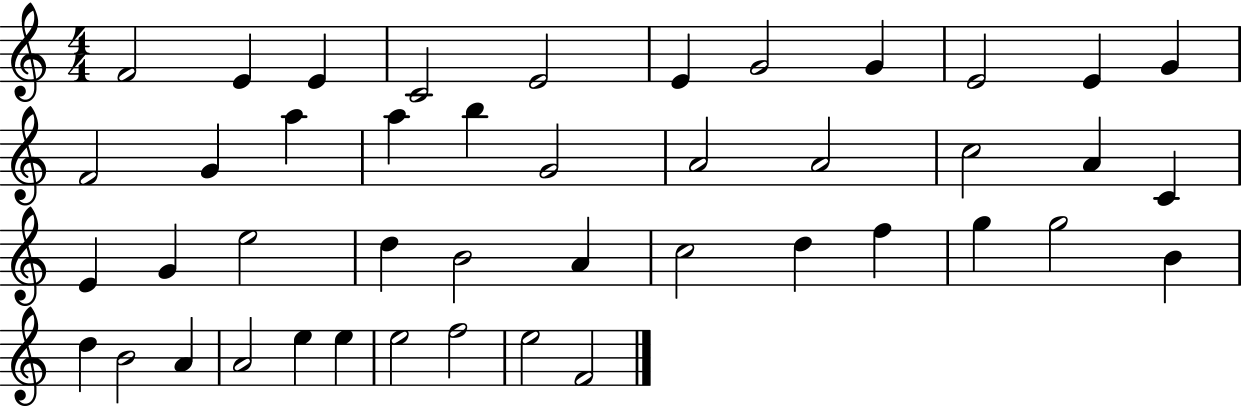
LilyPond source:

{
  \clef treble
  \numericTimeSignature
  \time 4/4
  \key c \major
  f'2 e'4 e'4 | c'2 e'2 | e'4 g'2 g'4 | e'2 e'4 g'4 | \break f'2 g'4 a''4 | a''4 b''4 g'2 | a'2 a'2 | c''2 a'4 c'4 | \break e'4 g'4 e''2 | d''4 b'2 a'4 | c''2 d''4 f''4 | g''4 g''2 b'4 | \break d''4 b'2 a'4 | a'2 e''4 e''4 | e''2 f''2 | e''2 f'2 | \break \bar "|."
}